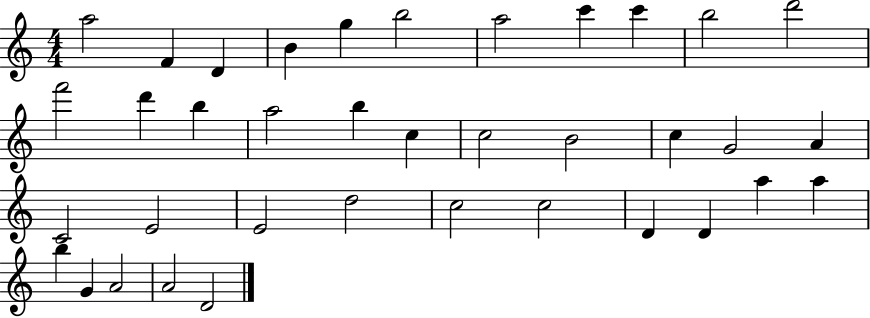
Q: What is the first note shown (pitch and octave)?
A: A5